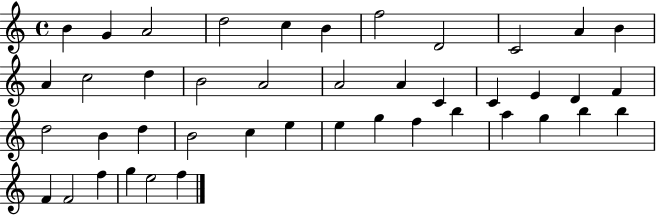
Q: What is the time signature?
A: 4/4